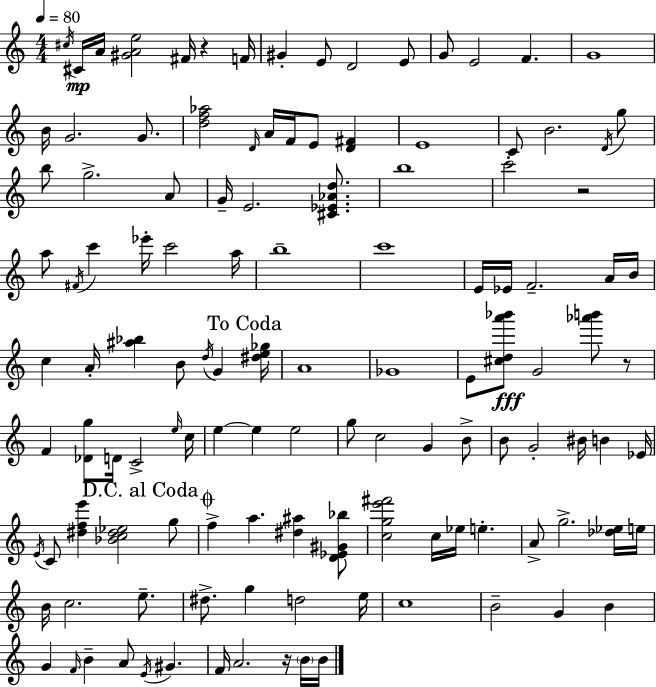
{
  \clef treble
  \numericTimeSignature
  \time 4/4
  \key a \minor
  \tempo 4 = 80
  \acciaccatura { cis''16 }\mp cis'16 a'16 <gis' a' e''>2 fis'16 r4 f'16 | gis'4-. e'8 d'2 e'8 | g'8 e'2 f'4. | g'1 | \break b'16 g'2. g'8. | <d'' f'' aes''>2 \grace { d'16 } a'16 f'16 e'8 <d' fis'>4 | e'1 | c'8 b'2. \acciaccatura { d'16 } g''8 | \break b''8 g''2.-> a'8 | g'16-- e'2. <cis' ees' aes' d''>8. | b''1 | c'''2-. r2 | \break a''8 \acciaccatura { fis'16 } c'''4 ees'''16-. c'''2 a''16 | b''1-- | c'''1 | e'16 ees'16 f'2.-- a'16 b'16 | \break c''4 a'16-. <ais'' bes''>4 b'8 \acciaccatura { d''16 } g'4 <dis'' e'' ges''>16 | \once \override Score.RehearsalMark.break-visibility = #begin-of-line-invisible \once \override Score.RehearsalMark.self-alignment-X = #RIGHT \mark "To Coda" a'1 | ges'1 | e'8 <cis'' d'' a''' bes'''>8\fff g'2 <aes''' b'''>8 r8 | \break f'4 <des' g''>8 d'16 c'2-> \grace { e''16 } c''16 | e''4~ e''4 e''2 | g''8 c''2 g'4 b'8-> | b'8 g'2-. bis'16 b'4 ees'16 | \break \acciaccatura { e'16 } c'8 <dis'' f'' e'''>4 <bes' c'' dis'' ees''>2 g''8 | \once \override Score.RehearsalMark.break-visibility = #begin-of-line-invisible \once \override Score.RehearsalMark.self-alignment-X = #RIGHT \mark "D.C. al Coda" <>^\markup { \musicglyph "scripts.coda" } f''4-> a''4. <dis'' ais''>4 <d' ees' gis' bes''>8 | <c'' g'' e''' fis'''>2 c''16 ees''16 e''4.-. | a'8-> g''2.-> <des'' ees''>16 e''16 | \break b'16 c''2. e''8.-- | dis''8.-> g''4 d''2 e''16 | c''1 | b'2-- g'4 b'4 | \break g'4 \grace { f'16 } b'4-- a'8 \acciaccatura { e'16 } gis'4. | f'16 a'2. r16 \parenthesize b'16 b'16 | \bar "|."
}